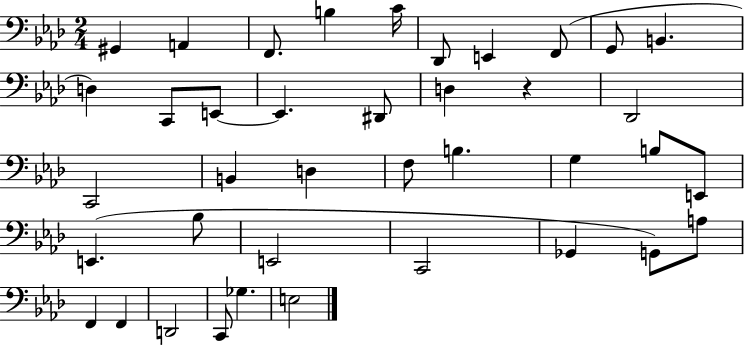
G#2/q A2/q F2/e. B3/q C4/s Db2/e E2/q F2/e G2/e B2/q. D3/q C2/e E2/e E2/q. D#2/e D3/q R/q Db2/h C2/h B2/q D3/q F3/e B3/q. G3/q B3/e E2/e E2/q. Bb3/e E2/h C2/h Gb2/q G2/e A3/e F2/q F2/q D2/h C2/e Gb3/q. E3/h